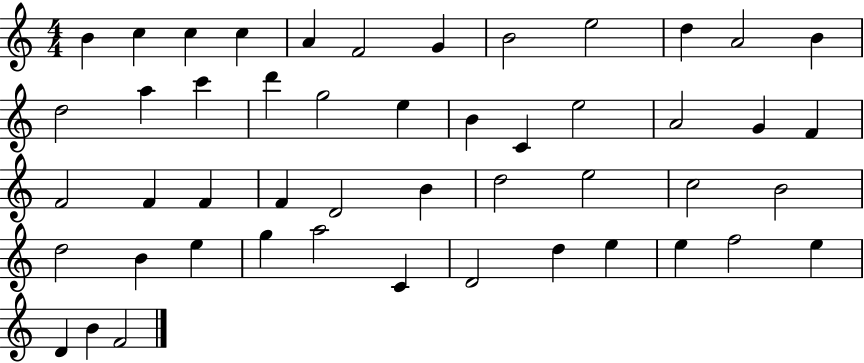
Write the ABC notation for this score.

X:1
T:
M:4/4
L:1/8
K:C
B2 c2 c2 c2 | A2 F4 G2 | B4 e4 | d2 A4 B2 |
d4 a2 c'2 | d'2 g4 e2 | B2 C2 e4 | A4 G2 F2 |
F4 F2 F2 | F2 D4 B2 | d4 e4 | c4 B4 |
d4 B2 e2 | g2 a4 C2 | D4 d2 e2 | e2 f4 e2 |
D2 B2 F4 |]